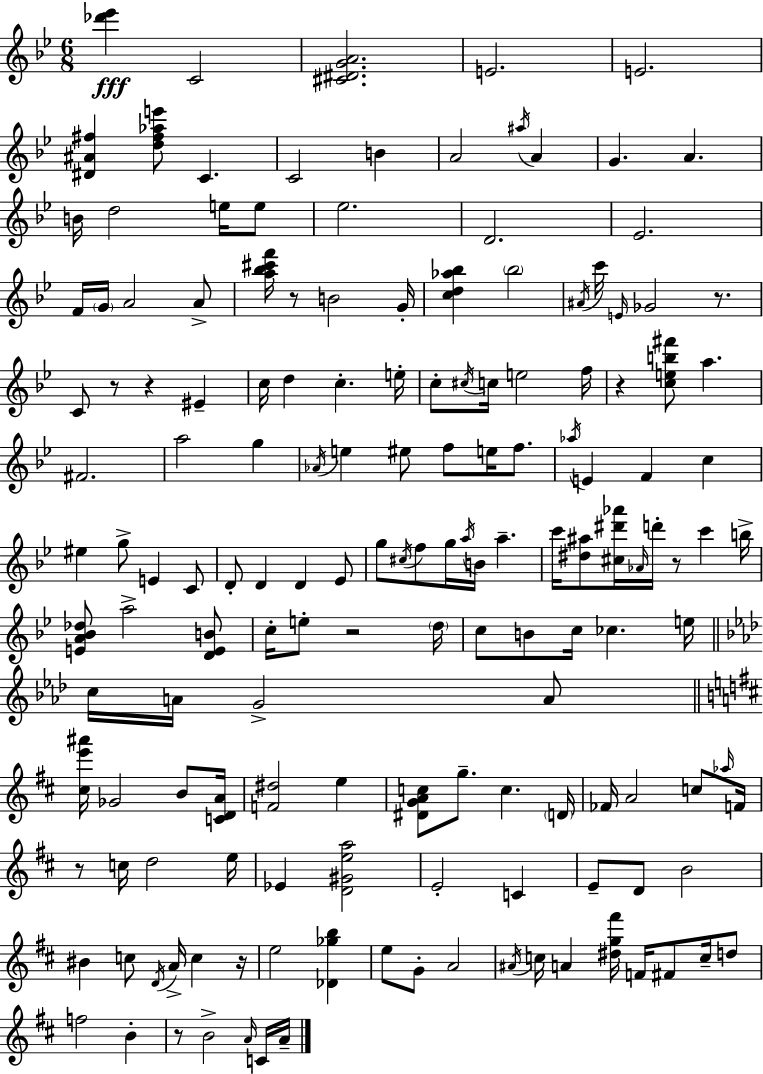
X:1
T:
M:6/8
L:1/8
K:Bb
!fff![_d'e']2 C4 | [^C^DGA]6 | =E6 | =E6 |
[^D^A^f]2 [=d^f_a=e'] C3 | C4 =B2 | A4 {/^a/2} =A2 | G3 A3 |
=B/2 d4 =e/2 =e | e6 | D6 | E6 |
F/2 G/2 A4 !accent!A | [ab^c'f']/2 z =B4 .G/2 | [cd_ab]2 b4 | {/^A/2} c'/2 {=E/2} _G4 z3/2 |
C z z2 !tenuto!^E2 | c/2 d2 .c3 .=e/2 | .c {/^c/2} =c/2 =e4 f/2 | z2 [c=e=b^f'] a3 |
^F6 | a4 g2 | {/_A/2} =e2 ^e f =e/2 f3/2 | {/_a/2} =E2 F2 c2 |
^e2 !accent!g =E2 C | .D D2 D2 E | g {/^c/2} f g/2 {/a/2} =B/2 !tenuto!a3 | c'/2 [^d^a] [^c^d'_a']/2 {_A/2} .=d'/2 z =c'2 !accent!=b/2 |
[=EAB_d] !accent!a4 [=D=E=B] | .c/2 .=e z4 d/2 | c =B c/2 _c3 =e/2 ||
K:Ab
c/2 =A/2 !accent!G4 =A ||
K:Bm
[ce'^a']/2 _G4 B [=CD=A]/2 | [=F^d]4 e2 | [^DGA=c] !tenuto!g3/2 =c3 =D/2 | _F/2 A4 =c {_a/2} =F/2 |
z =c/2 d4 e/2 | _E2 [D^G=ea]4 | .E4 =C2 | !tenuto!E D B4 |
^B2 =c {/D/2} !accent!A/2 =c2 z/2 | e4 [_D_gb]2 | e .G A4 | {/^A/2} =c/2 =A2 [^dgf']/2 =F/2 ^F !tenuto!=c/2 =d |
=f4 .B2 | z !accent!B4 {A/2} =C/2 !tenuto!A/2 |]